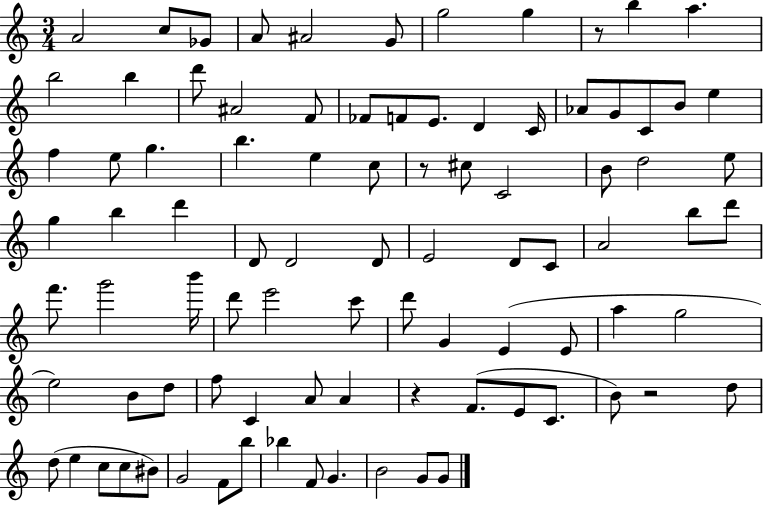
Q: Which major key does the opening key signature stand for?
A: C major